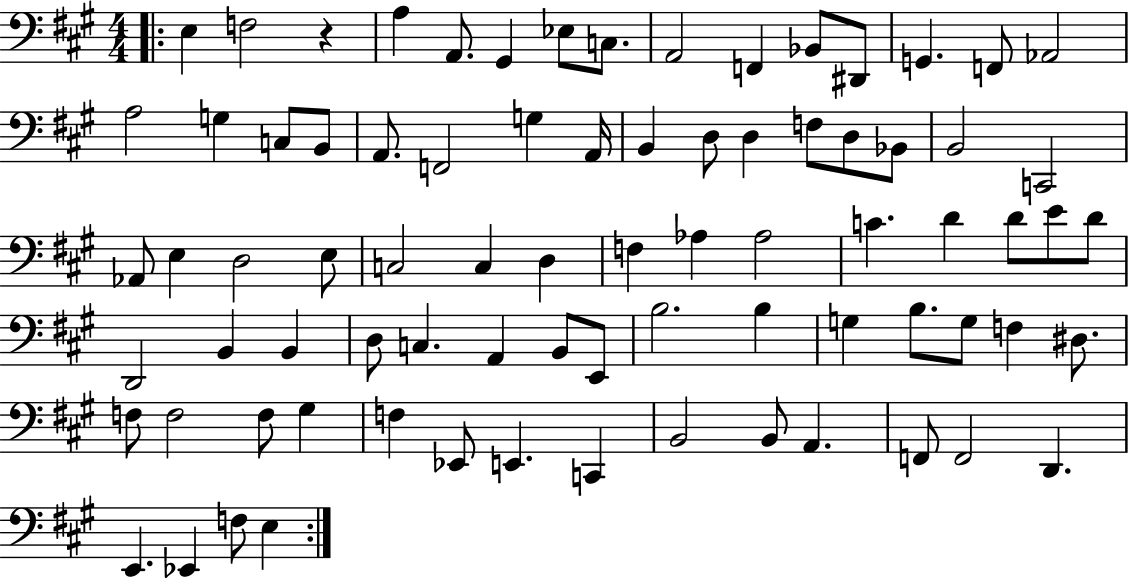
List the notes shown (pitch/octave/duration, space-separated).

E3/q F3/h R/q A3/q A2/e. G#2/q Eb3/e C3/e. A2/h F2/q Bb2/e D#2/e G2/q. F2/e Ab2/h A3/h G3/q C3/e B2/e A2/e. F2/h G3/q A2/s B2/q D3/e D3/q F3/e D3/e Bb2/e B2/h C2/h Ab2/e E3/q D3/h E3/e C3/h C3/q D3/q F3/q Ab3/q Ab3/h C4/q. D4/q D4/e E4/e D4/e D2/h B2/q B2/q D3/e C3/q. A2/q B2/e E2/e B3/h. B3/q G3/q B3/e. G3/e F3/q D#3/e. F3/e F3/h F3/e G#3/q F3/q Eb2/e E2/q. C2/q B2/h B2/e A2/q. F2/e F2/h D2/q. E2/q. Eb2/q F3/e E3/q